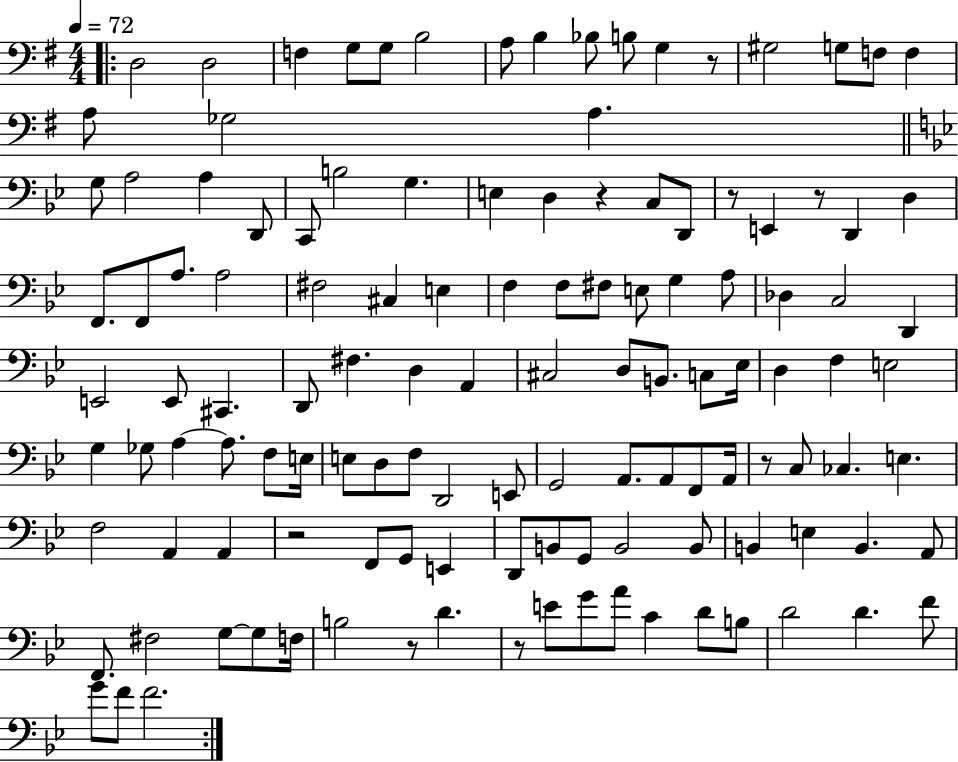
D3/h D3/h F3/q G3/e G3/e B3/h A3/e B3/q Bb3/e B3/e G3/q R/e G#3/h G3/e F3/e F3/q A3/e Gb3/h A3/q. G3/e A3/h A3/q D2/e C2/e B3/h G3/q. E3/q D3/q R/q C3/e D2/e R/e E2/q R/e D2/q D3/q F2/e. F2/e A3/e. A3/h F#3/h C#3/q E3/q F3/q F3/e F#3/e E3/e G3/q A3/e Db3/q C3/h D2/q E2/h E2/e C#2/q. D2/e F#3/q. D3/q A2/q C#3/h D3/e B2/e. C3/e Eb3/s D3/q F3/q E3/h G3/q Gb3/e A3/q A3/e. F3/e E3/s E3/e D3/e F3/e D2/h E2/e G2/h A2/e. A2/e F2/e A2/s R/e C3/e Cb3/q. E3/q. F3/h A2/q A2/q R/h F2/e G2/e E2/q D2/e B2/e G2/e B2/h B2/e B2/q E3/q B2/q. A2/e F2/e. F#3/h G3/e G3/e F3/s B3/h R/e D4/q. R/e E4/e G4/e A4/e C4/q D4/e B3/e D4/h D4/q. F4/e G4/e F4/e F4/h.